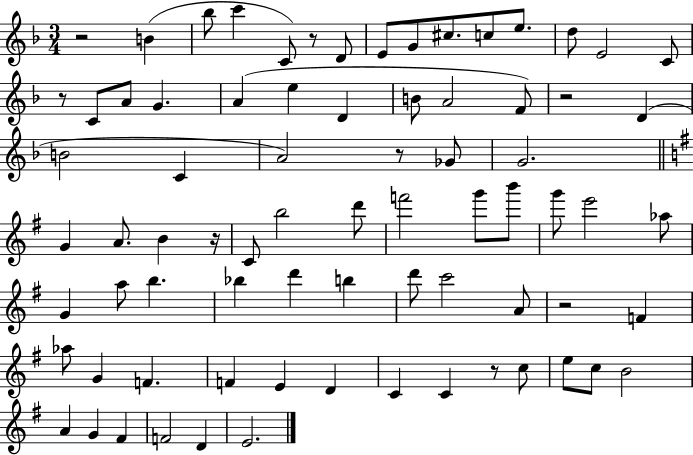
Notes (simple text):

R/h B4/q Bb5/e C6/q C4/e R/e D4/e E4/e G4/e C#5/e. C5/e E5/e. D5/e E4/h C4/e R/e C4/e A4/e G4/q. A4/q E5/q D4/q B4/e A4/h F4/e R/h D4/q B4/h C4/q A4/h R/e Gb4/e G4/h. G4/q A4/e. B4/q R/s C4/e B5/h D6/e F6/h G6/e B6/e G6/e E6/h Ab5/e G4/q A5/e B5/q. Bb5/q D6/q B5/q D6/e C6/h A4/e R/h F4/q Ab5/e G4/q F4/q. F4/q E4/q D4/q C4/q C4/q R/e C5/e E5/e C5/e B4/h A4/q G4/q F#4/q F4/h D4/q E4/h.